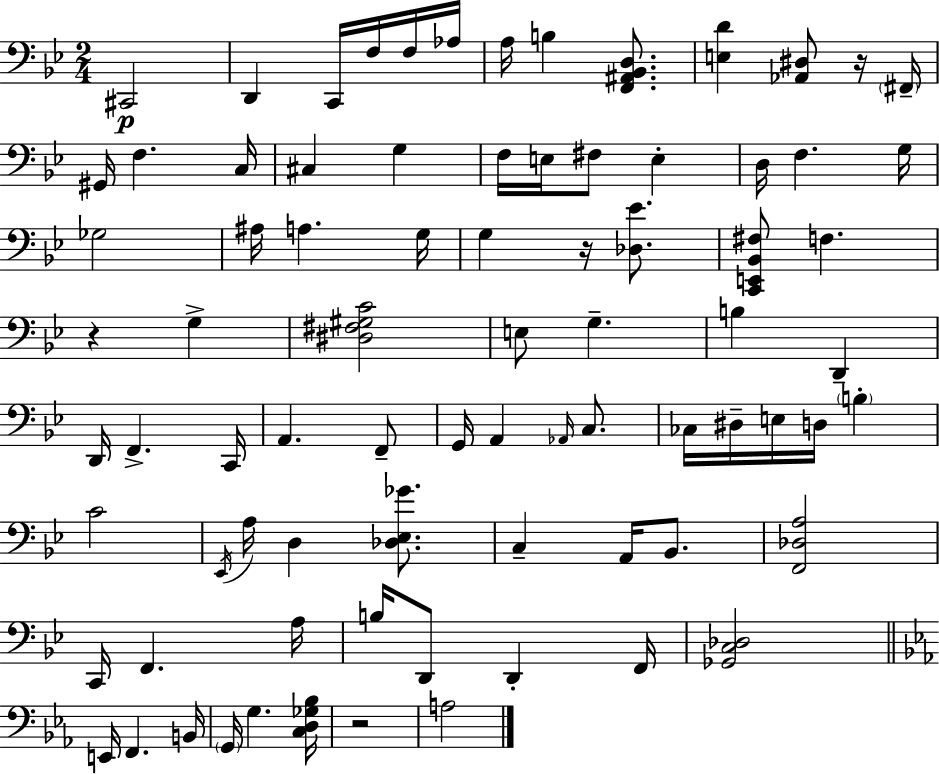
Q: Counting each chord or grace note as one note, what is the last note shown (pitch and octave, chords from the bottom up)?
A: A3